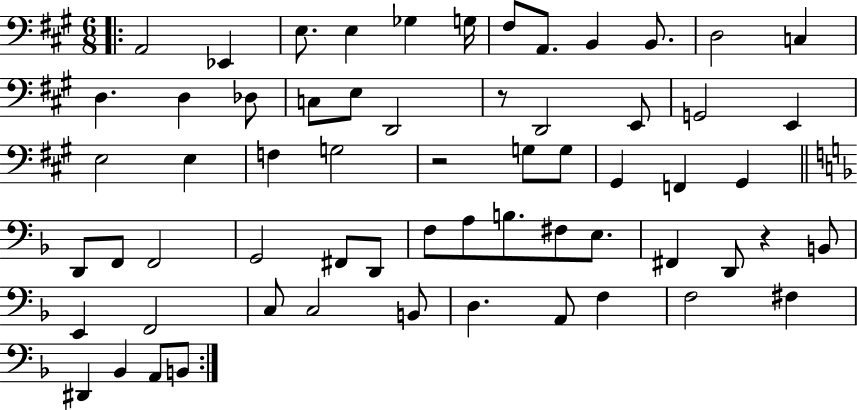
A2/h Eb2/q E3/e. E3/q Gb3/q G3/s F#3/e A2/e. B2/q B2/e. D3/h C3/q D3/q. D3/q Db3/e C3/e E3/e D2/h R/e D2/h E2/e G2/h E2/q E3/h E3/q F3/q G3/h R/h G3/e G3/e G#2/q F2/q G#2/q D2/e F2/e F2/h G2/h F#2/e D2/e F3/e A3/e B3/e. F#3/e E3/e. F#2/q D2/e R/q B2/e E2/q F2/h C3/e C3/h B2/e D3/q. A2/e F3/q F3/h F#3/q D#2/q Bb2/q A2/e B2/e